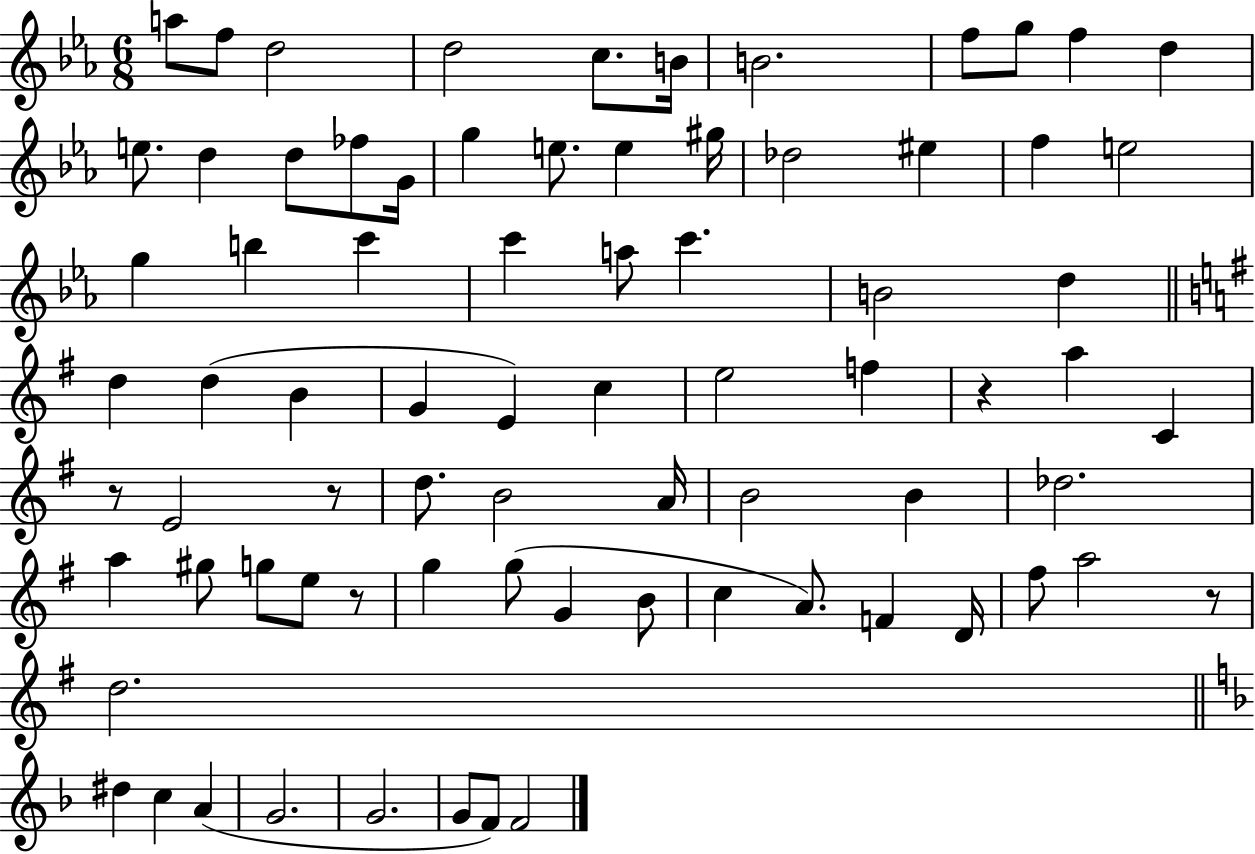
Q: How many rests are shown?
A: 5